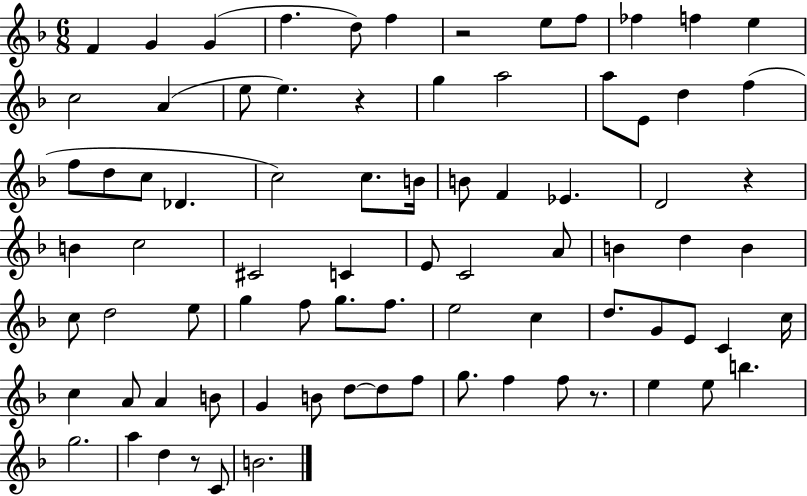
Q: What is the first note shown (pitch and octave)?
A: F4